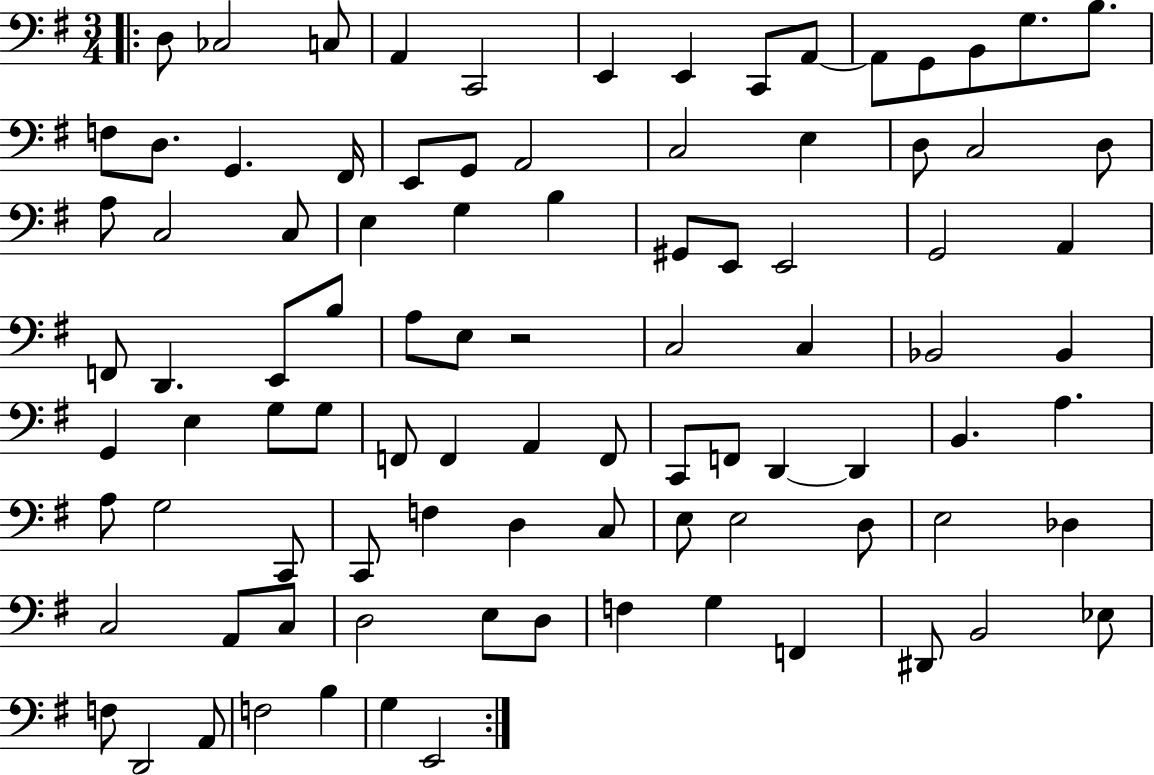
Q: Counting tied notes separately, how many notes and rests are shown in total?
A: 93